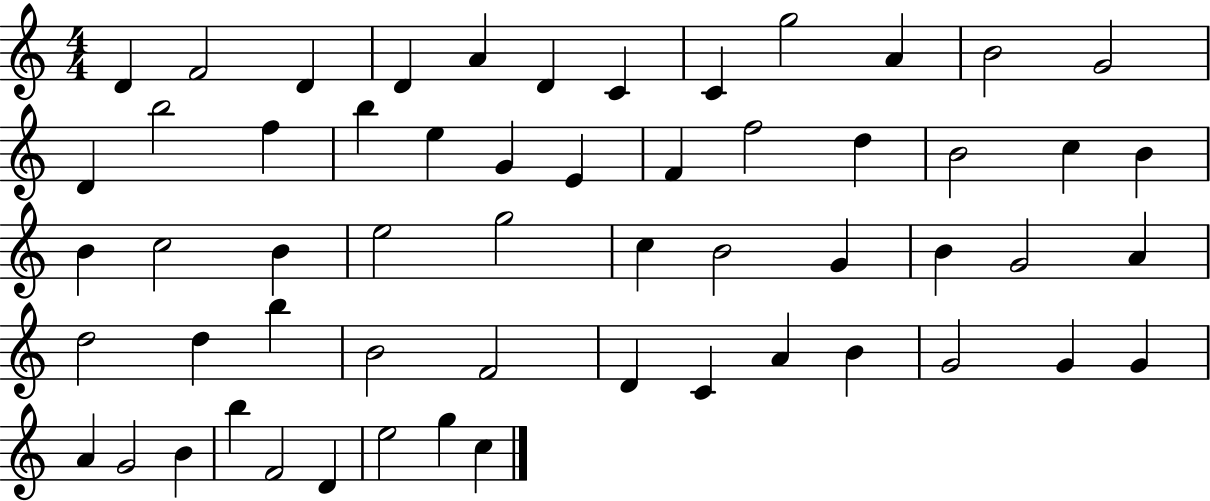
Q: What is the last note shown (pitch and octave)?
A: C5